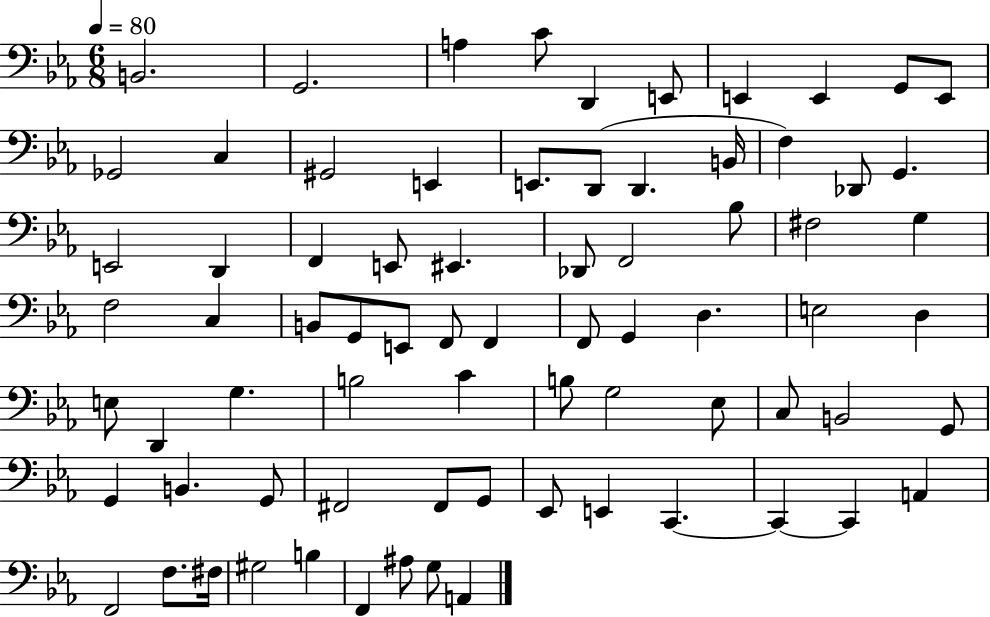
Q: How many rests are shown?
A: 0